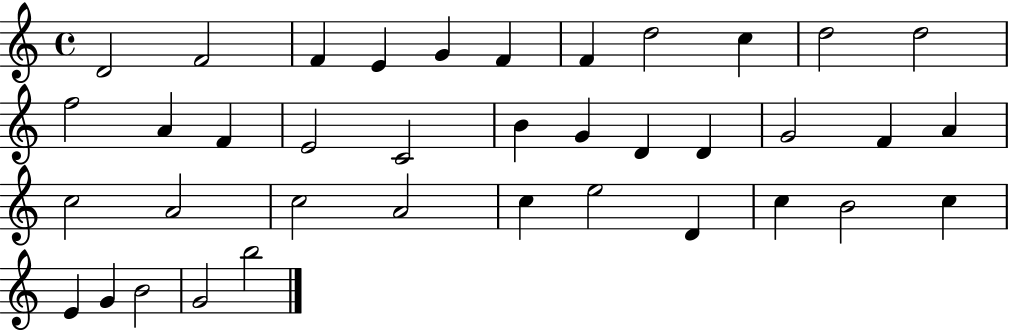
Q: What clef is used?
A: treble